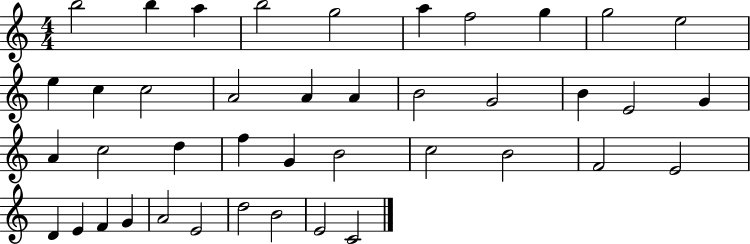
B5/h B5/q A5/q B5/h G5/h A5/q F5/h G5/q G5/h E5/h E5/q C5/q C5/h A4/h A4/q A4/q B4/h G4/h B4/q E4/h G4/q A4/q C5/h D5/q F5/q G4/q B4/h C5/h B4/h F4/h E4/h D4/q E4/q F4/q G4/q A4/h E4/h D5/h B4/h E4/h C4/h